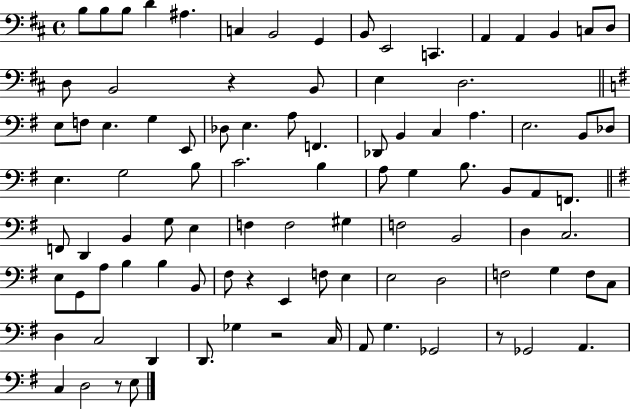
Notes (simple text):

B3/e B3/e B3/e D4/q A#3/q. C3/q B2/h G2/q B2/e E2/h C2/q. A2/q A2/q B2/q C3/e D3/e D3/e B2/h R/q B2/e E3/q D3/h. E3/e F3/e E3/q. G3/q E2/e Db3/e E3/q. A3/e F2/q. Db2/e B2/q C3/q A3/q. E3/h. B2/e Db3/e E3/q. G3/h B3/e C4/h. B3/q A3/e G3/q B3/e. B2/e A2/e F2/e. F2/e D2/q B2/q G3/e E3/q F3/q F3/h G#3/q F3/h B2/h D3/q C3/h. E3/e G2/e A3/e B3/q B3/q B2/e F#3/e R/q E2/q F3/e E3/q E3/h D3/h F3/h G3/q F3/e C3/e D3/q C3/h D2/q D2/e. Gb3/q R/h C3/s A2/e G3/q. Gb2/h R/e Gb2/h A2/q. C3/q D3/h R/e E3/e